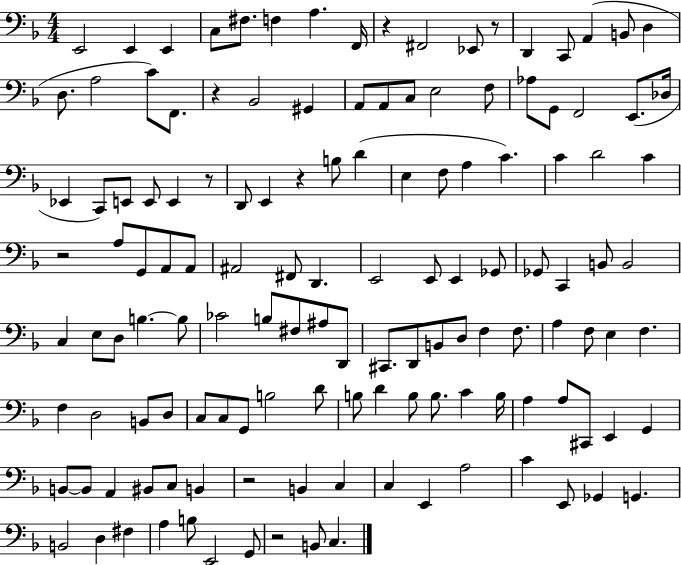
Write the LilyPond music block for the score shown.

{
  \clef bass
  \numericTimeSignature
  \time 4/4
  \key f \major
  e,2 e,4 e,4 | c8 fis8. f4 a4. f,16 | r4 fis,2 ees,8 r8 | d,4 c,8 a,4( b,8 d4 | \break d8. a2 c'8) f,8. | r4 bes,2 gis,4 | a,8 a,8 c8 e2 f8 | aes8 g,8 f,2 e,8.( des16 | \break ees,4 c,8) e,8 e,8 e,4 r8 | d,8 e,4 r4 b8 d'4( | e4 f8 a4 c'4.) | c'4 d'2 c'4 | \break r2 a8 g,8 a,8 a,8 | ais,2 fis,8 d,4. | e,2 e,8 e,4 ges,8 | ges,8 c,4 b,8 b,2 | \break c4 e8 d8 b4.~ b8 | ces'2 b8 fis8 ais8 d,8 | cis,8. d,8 b,8 d8 f4 f8. | a4 f8 e4 f4. | \break f4 d2 b,8 d8 | c8 c8 g,8 b2 d'8 | b8 d'4 b8 b8. c'4 b16 | a4 a8 cis,8 e,4 g,4 | \break b,8~ b,8 a,4 bis,8 c8 b,4 | r2 b,4 c4 | c4 e,4 a2 | c'4 e,8 ges,4 g,4. | \break b,2 d4 fis4 | a4 b8 e,2 g,8 | r2 b,8 c4. | \bar "|."
}